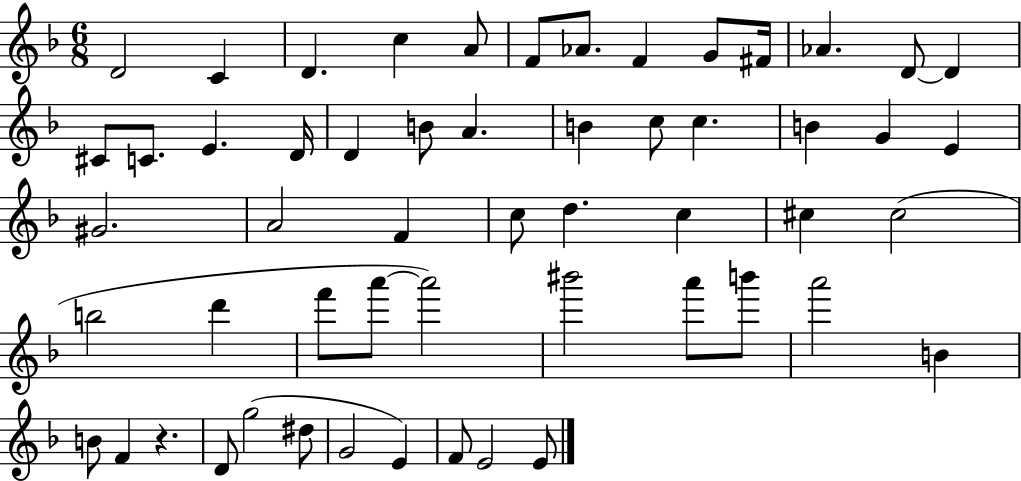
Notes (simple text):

D4/h C4/q D4/q. C5/q A4/e F4/e Ab4/e. F4/q G4/e F#4/s Ab4/q. D4/e D4/q C#4/e C4/e. E4/q. D4/s D4/q B4/e A4/q. B4/q C5/e C5/q. B4/q G4/q E4/q G#4/h. A4/h F4/q C5/e D5/q. C5/q C#5/q C#5/h B5/h D6/q F6/e A6/e A6/h B#6/h A6/e B6/e A6/h B4/q B4/e F4/q R/q. D4/e G5/h D#5/e G4/h E4/q F4/e E4/h E4/e